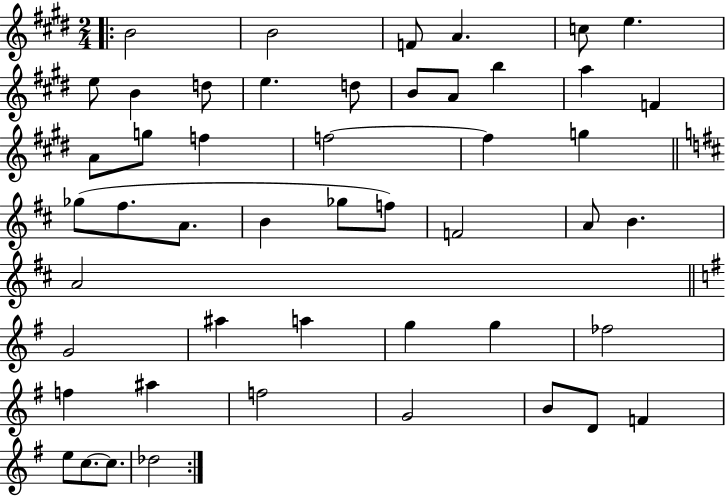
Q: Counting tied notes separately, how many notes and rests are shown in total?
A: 49